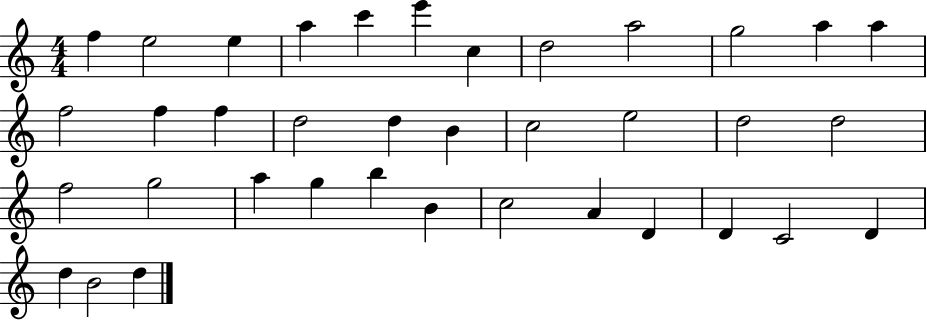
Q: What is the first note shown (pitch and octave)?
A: F5